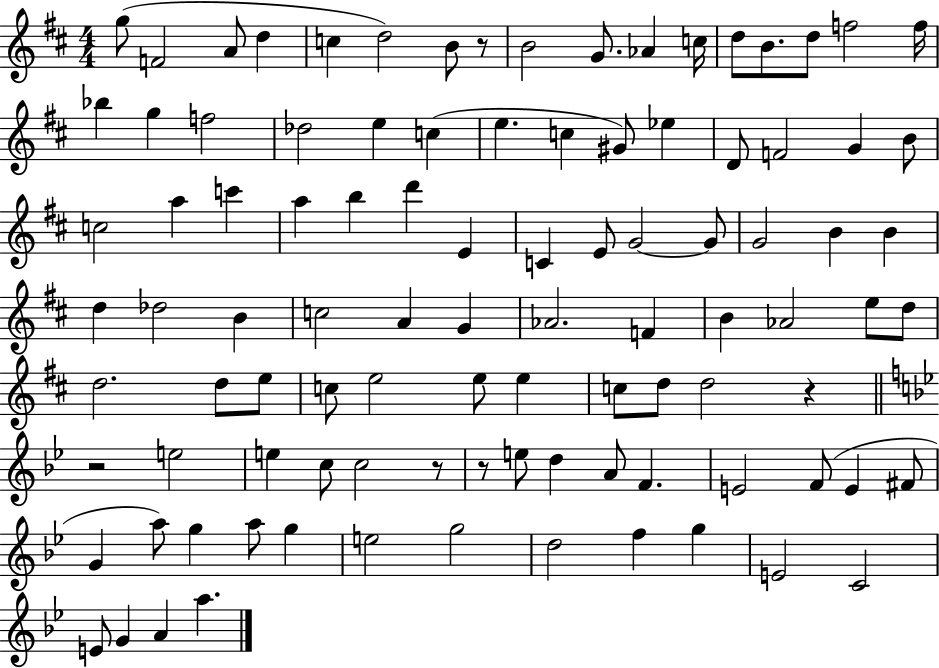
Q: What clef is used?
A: treble